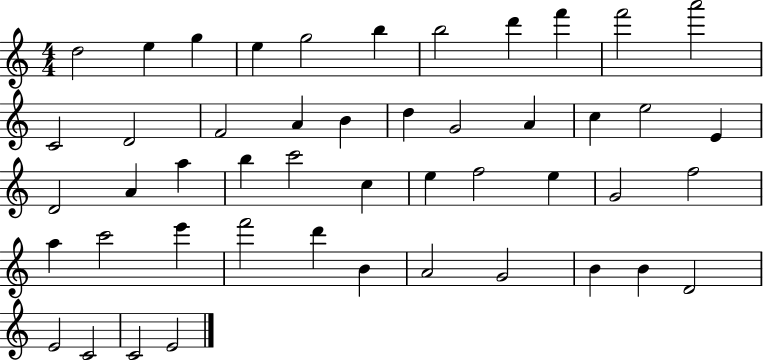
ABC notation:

X:1
T:
M:4/4
L:1/8
K:C
d4 e2 g2 | e2 g4 b2 | b4 d'2 f'2 | f'4 a'4 |
C4 D4 | F4 A2 B2 | d2 G4 A2 | c2 e4 E2 |
D4 A2 a2 | b2 c'4 c2 | e2 f4 e2 | G4 f4 |
a2 c'4 e'2 | f'4 d'2 B2 | A4 G4 | B2 B2 D4 |
E4 C4 | C4 E4 |]